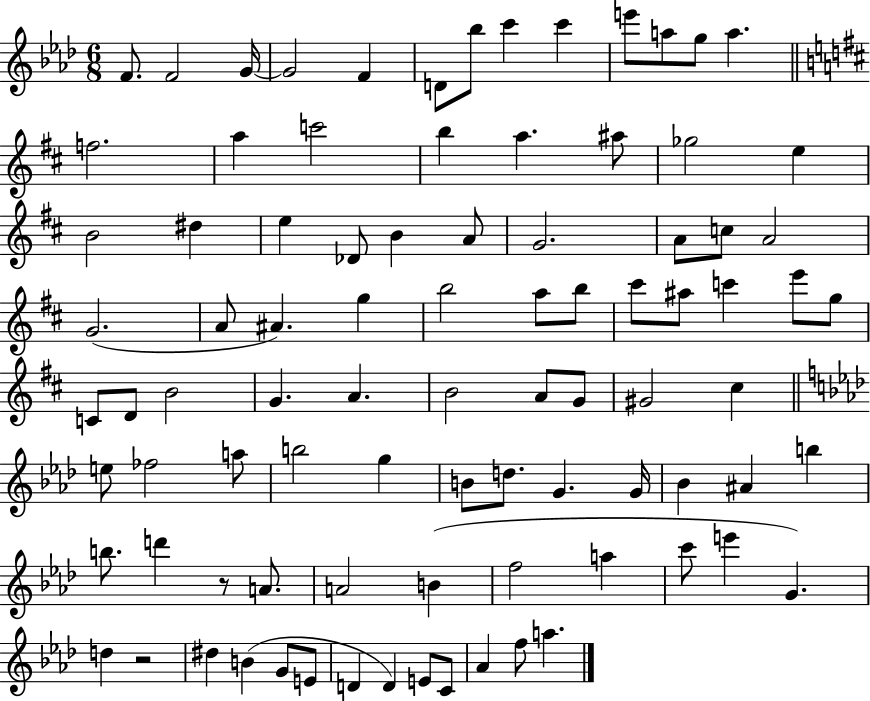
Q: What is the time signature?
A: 6/8